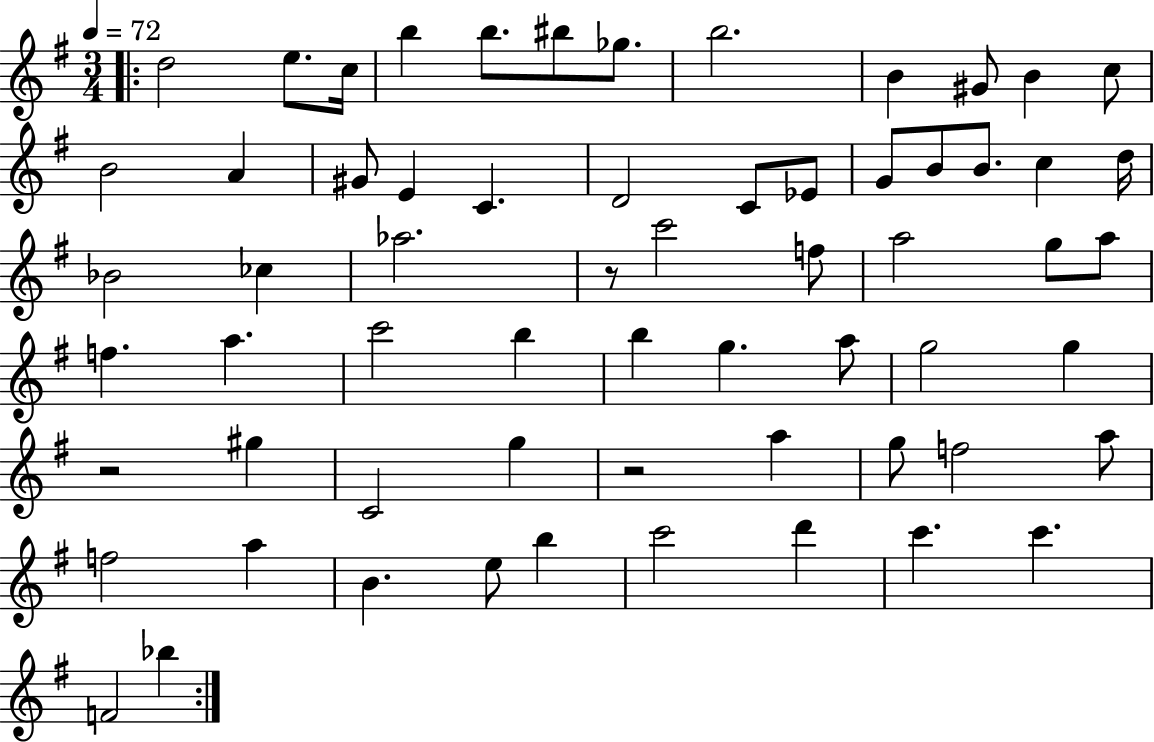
{
  \clef treble
  \numericTimeSignature
  \time 3/4
  \key g \major
  \tempo 4 = 72
  \repeat volta 2 { \bar ".|:" d''2 e''8. c''16 | b''4 b''8. bis''8 ges''8. | b''2. | b'4 gis'8 b'4 c''8 | \break b'2 a'4 | gis'8 e'4 c'4. | d'2 c'8 ees'8 | g'8 b'8 b'8. c''4 d''16 | \break bes'2 ces''4 | aes''2. | r8 c'''2 f''8 | a''2 g''8 a''8 | \break f''4. a''4. | c'''2 b''4 | b''4 g''4. a''8 | g''2 g''4 | \break r2 gis''4 | c'2 g''4 | r2 a''4 | g''8 f''2 a''8 | \break f''2 a''4 | b'4. e''8 b''4 | c'''2 d'''4 | c'''4. c'''4. | \break f'2 bes''4 | }
}